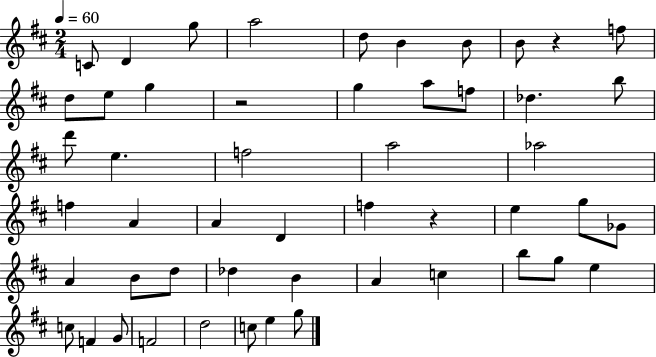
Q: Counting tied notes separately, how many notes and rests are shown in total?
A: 51